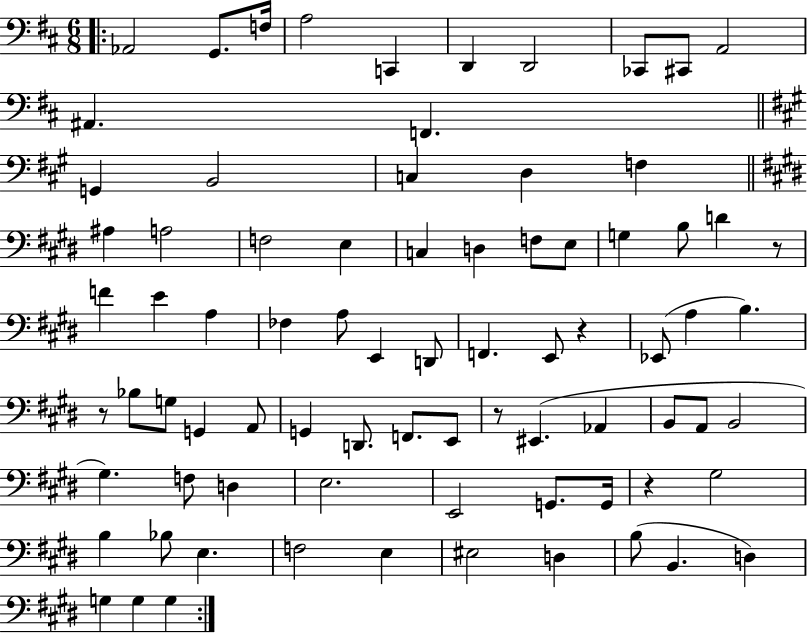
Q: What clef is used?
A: bass